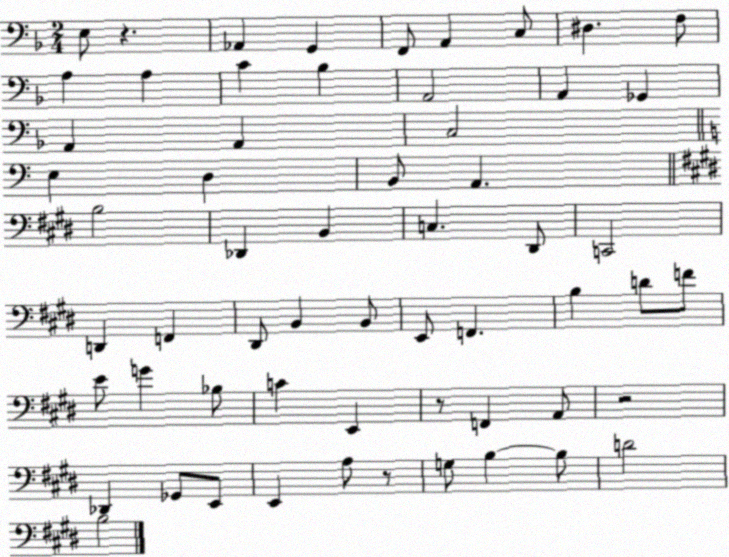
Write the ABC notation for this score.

X:1
T:
M:2/4
L:1/8
K:F clef=bass
E, z3 | _A,,2 G,,2 | F,, A,,2 C, | ^D,3 F, |
A,2 A,2 | C2 B,2 | A,,4 | A,,2 _G,,2 |
A,,2 A,,2 | C,4 ||
K:C clef=bass
E,2 D,2 | B,, A,,3 ||
K:E clef=bass
B,4 | _D,,2 B,,2 | =C,3 D,, | =C,,4 |
=D,,2 =F,,2 | D,, B,,2 B,, | E,, =F,,3 | B,2 =D =F |
E =G2 _B, | =C2 E,,2 | z =F,,2 A,, | z4 |
_D,,2 _G,, E,, | E,,2 A, z | =G, B,2- B, | =D4 |
B,4 |]